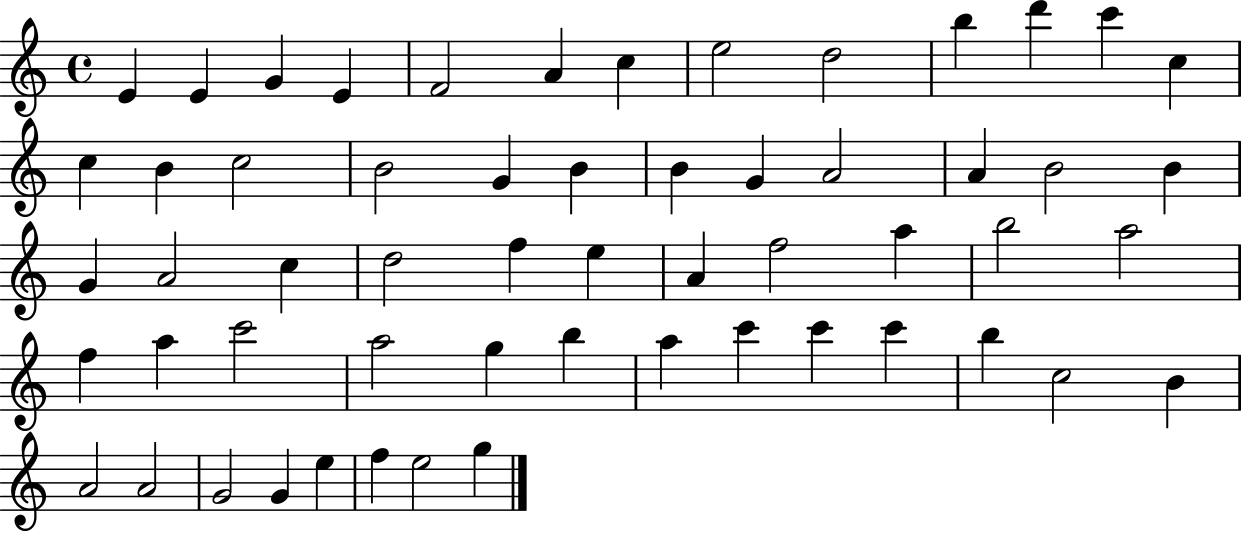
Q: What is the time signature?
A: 4/4